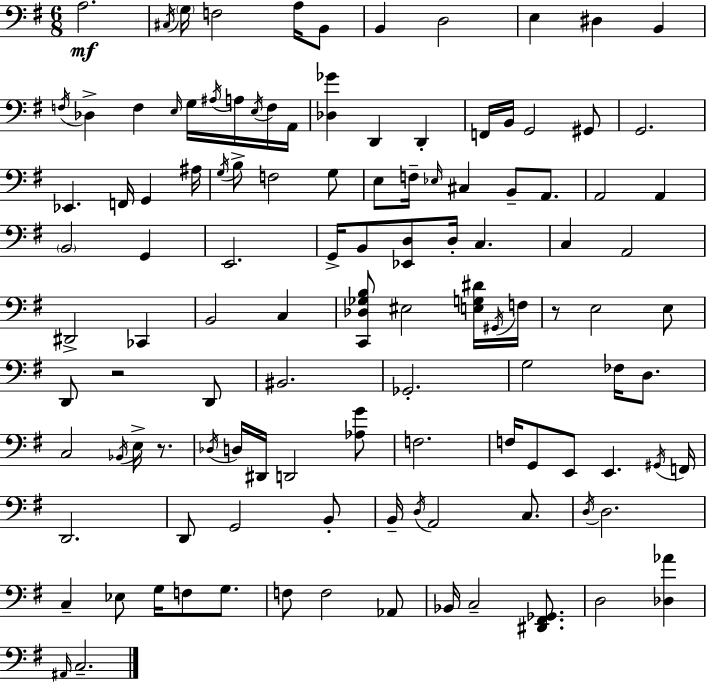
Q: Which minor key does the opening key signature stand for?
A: E minor